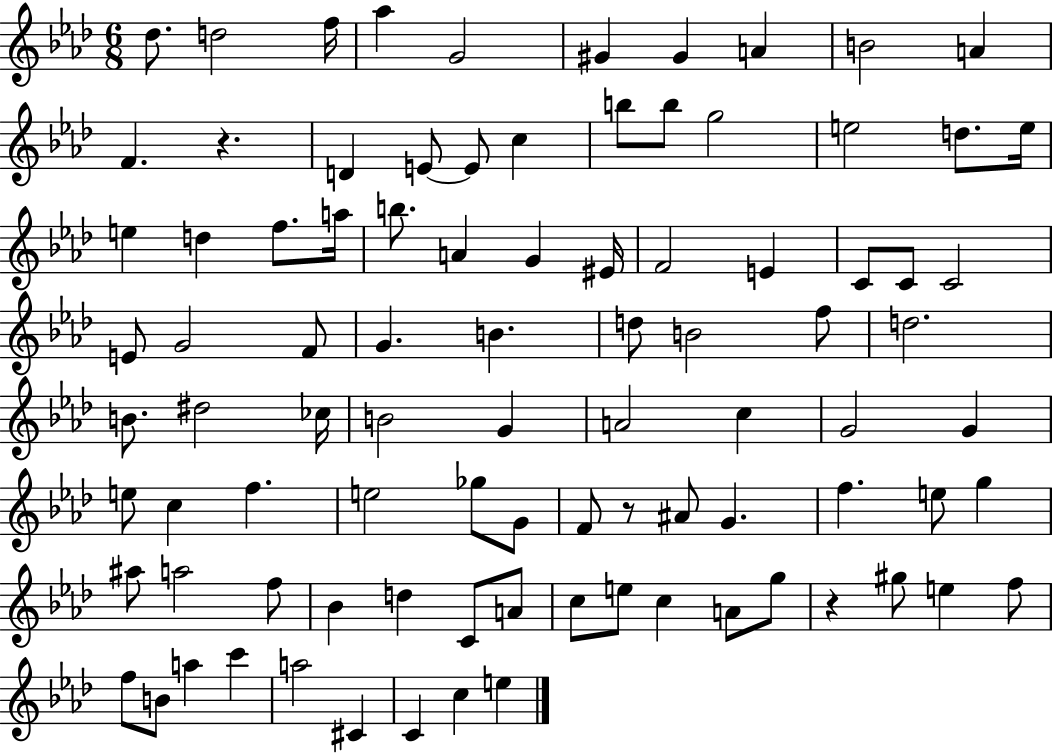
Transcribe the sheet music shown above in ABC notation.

X:1
T:
M:6/8
L:1/8
K:Ab
d3/2 =d4 f/2 | a2 G4 | ^G2 ^G2 =A2 | =B4 =A2 |
F3 z3 | =D2 =E- =E c2 | =b =b g4 | =e4 =d3/2 =e/2 |
=e2 =d2 f3/2 =a/2 | =b3/2 =A2 G2 ^E/2 | F4 =E2 | C C C4 |
=E G4 F | G3 =B3 | =d =B4 f | =d6 |
=B3/2 ^d4 _c/2 | =B4 G2 | =A4 c2 | G4 G2 |
=e c2 f3 | =e4 _g =G | F z ^A G3 | f3 =e g2 |
^a =a4 f | B2 =d2 C =A | c =e c2 =A g | z2 ^g =e2 f |
f =B =a2 c'2 | =a4 ^C2 | C2 c2 =e2 |]